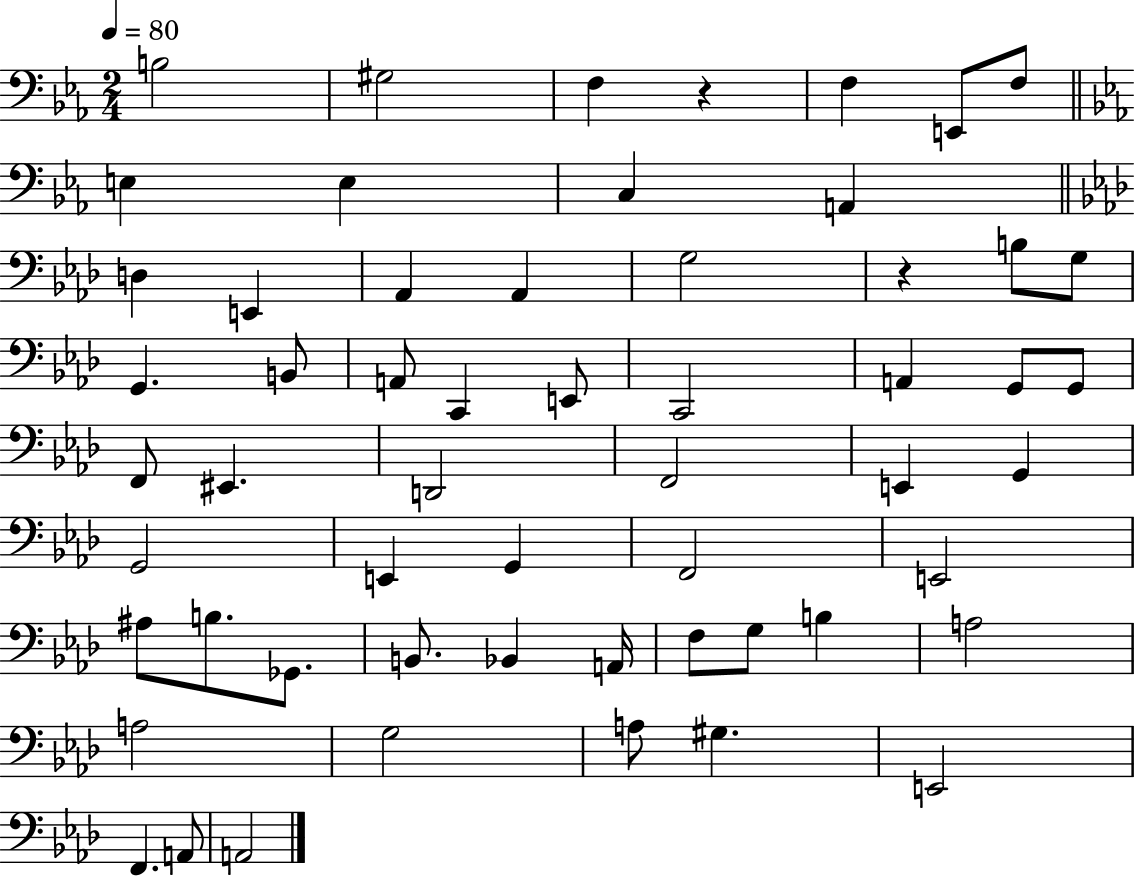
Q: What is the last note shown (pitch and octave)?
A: A2